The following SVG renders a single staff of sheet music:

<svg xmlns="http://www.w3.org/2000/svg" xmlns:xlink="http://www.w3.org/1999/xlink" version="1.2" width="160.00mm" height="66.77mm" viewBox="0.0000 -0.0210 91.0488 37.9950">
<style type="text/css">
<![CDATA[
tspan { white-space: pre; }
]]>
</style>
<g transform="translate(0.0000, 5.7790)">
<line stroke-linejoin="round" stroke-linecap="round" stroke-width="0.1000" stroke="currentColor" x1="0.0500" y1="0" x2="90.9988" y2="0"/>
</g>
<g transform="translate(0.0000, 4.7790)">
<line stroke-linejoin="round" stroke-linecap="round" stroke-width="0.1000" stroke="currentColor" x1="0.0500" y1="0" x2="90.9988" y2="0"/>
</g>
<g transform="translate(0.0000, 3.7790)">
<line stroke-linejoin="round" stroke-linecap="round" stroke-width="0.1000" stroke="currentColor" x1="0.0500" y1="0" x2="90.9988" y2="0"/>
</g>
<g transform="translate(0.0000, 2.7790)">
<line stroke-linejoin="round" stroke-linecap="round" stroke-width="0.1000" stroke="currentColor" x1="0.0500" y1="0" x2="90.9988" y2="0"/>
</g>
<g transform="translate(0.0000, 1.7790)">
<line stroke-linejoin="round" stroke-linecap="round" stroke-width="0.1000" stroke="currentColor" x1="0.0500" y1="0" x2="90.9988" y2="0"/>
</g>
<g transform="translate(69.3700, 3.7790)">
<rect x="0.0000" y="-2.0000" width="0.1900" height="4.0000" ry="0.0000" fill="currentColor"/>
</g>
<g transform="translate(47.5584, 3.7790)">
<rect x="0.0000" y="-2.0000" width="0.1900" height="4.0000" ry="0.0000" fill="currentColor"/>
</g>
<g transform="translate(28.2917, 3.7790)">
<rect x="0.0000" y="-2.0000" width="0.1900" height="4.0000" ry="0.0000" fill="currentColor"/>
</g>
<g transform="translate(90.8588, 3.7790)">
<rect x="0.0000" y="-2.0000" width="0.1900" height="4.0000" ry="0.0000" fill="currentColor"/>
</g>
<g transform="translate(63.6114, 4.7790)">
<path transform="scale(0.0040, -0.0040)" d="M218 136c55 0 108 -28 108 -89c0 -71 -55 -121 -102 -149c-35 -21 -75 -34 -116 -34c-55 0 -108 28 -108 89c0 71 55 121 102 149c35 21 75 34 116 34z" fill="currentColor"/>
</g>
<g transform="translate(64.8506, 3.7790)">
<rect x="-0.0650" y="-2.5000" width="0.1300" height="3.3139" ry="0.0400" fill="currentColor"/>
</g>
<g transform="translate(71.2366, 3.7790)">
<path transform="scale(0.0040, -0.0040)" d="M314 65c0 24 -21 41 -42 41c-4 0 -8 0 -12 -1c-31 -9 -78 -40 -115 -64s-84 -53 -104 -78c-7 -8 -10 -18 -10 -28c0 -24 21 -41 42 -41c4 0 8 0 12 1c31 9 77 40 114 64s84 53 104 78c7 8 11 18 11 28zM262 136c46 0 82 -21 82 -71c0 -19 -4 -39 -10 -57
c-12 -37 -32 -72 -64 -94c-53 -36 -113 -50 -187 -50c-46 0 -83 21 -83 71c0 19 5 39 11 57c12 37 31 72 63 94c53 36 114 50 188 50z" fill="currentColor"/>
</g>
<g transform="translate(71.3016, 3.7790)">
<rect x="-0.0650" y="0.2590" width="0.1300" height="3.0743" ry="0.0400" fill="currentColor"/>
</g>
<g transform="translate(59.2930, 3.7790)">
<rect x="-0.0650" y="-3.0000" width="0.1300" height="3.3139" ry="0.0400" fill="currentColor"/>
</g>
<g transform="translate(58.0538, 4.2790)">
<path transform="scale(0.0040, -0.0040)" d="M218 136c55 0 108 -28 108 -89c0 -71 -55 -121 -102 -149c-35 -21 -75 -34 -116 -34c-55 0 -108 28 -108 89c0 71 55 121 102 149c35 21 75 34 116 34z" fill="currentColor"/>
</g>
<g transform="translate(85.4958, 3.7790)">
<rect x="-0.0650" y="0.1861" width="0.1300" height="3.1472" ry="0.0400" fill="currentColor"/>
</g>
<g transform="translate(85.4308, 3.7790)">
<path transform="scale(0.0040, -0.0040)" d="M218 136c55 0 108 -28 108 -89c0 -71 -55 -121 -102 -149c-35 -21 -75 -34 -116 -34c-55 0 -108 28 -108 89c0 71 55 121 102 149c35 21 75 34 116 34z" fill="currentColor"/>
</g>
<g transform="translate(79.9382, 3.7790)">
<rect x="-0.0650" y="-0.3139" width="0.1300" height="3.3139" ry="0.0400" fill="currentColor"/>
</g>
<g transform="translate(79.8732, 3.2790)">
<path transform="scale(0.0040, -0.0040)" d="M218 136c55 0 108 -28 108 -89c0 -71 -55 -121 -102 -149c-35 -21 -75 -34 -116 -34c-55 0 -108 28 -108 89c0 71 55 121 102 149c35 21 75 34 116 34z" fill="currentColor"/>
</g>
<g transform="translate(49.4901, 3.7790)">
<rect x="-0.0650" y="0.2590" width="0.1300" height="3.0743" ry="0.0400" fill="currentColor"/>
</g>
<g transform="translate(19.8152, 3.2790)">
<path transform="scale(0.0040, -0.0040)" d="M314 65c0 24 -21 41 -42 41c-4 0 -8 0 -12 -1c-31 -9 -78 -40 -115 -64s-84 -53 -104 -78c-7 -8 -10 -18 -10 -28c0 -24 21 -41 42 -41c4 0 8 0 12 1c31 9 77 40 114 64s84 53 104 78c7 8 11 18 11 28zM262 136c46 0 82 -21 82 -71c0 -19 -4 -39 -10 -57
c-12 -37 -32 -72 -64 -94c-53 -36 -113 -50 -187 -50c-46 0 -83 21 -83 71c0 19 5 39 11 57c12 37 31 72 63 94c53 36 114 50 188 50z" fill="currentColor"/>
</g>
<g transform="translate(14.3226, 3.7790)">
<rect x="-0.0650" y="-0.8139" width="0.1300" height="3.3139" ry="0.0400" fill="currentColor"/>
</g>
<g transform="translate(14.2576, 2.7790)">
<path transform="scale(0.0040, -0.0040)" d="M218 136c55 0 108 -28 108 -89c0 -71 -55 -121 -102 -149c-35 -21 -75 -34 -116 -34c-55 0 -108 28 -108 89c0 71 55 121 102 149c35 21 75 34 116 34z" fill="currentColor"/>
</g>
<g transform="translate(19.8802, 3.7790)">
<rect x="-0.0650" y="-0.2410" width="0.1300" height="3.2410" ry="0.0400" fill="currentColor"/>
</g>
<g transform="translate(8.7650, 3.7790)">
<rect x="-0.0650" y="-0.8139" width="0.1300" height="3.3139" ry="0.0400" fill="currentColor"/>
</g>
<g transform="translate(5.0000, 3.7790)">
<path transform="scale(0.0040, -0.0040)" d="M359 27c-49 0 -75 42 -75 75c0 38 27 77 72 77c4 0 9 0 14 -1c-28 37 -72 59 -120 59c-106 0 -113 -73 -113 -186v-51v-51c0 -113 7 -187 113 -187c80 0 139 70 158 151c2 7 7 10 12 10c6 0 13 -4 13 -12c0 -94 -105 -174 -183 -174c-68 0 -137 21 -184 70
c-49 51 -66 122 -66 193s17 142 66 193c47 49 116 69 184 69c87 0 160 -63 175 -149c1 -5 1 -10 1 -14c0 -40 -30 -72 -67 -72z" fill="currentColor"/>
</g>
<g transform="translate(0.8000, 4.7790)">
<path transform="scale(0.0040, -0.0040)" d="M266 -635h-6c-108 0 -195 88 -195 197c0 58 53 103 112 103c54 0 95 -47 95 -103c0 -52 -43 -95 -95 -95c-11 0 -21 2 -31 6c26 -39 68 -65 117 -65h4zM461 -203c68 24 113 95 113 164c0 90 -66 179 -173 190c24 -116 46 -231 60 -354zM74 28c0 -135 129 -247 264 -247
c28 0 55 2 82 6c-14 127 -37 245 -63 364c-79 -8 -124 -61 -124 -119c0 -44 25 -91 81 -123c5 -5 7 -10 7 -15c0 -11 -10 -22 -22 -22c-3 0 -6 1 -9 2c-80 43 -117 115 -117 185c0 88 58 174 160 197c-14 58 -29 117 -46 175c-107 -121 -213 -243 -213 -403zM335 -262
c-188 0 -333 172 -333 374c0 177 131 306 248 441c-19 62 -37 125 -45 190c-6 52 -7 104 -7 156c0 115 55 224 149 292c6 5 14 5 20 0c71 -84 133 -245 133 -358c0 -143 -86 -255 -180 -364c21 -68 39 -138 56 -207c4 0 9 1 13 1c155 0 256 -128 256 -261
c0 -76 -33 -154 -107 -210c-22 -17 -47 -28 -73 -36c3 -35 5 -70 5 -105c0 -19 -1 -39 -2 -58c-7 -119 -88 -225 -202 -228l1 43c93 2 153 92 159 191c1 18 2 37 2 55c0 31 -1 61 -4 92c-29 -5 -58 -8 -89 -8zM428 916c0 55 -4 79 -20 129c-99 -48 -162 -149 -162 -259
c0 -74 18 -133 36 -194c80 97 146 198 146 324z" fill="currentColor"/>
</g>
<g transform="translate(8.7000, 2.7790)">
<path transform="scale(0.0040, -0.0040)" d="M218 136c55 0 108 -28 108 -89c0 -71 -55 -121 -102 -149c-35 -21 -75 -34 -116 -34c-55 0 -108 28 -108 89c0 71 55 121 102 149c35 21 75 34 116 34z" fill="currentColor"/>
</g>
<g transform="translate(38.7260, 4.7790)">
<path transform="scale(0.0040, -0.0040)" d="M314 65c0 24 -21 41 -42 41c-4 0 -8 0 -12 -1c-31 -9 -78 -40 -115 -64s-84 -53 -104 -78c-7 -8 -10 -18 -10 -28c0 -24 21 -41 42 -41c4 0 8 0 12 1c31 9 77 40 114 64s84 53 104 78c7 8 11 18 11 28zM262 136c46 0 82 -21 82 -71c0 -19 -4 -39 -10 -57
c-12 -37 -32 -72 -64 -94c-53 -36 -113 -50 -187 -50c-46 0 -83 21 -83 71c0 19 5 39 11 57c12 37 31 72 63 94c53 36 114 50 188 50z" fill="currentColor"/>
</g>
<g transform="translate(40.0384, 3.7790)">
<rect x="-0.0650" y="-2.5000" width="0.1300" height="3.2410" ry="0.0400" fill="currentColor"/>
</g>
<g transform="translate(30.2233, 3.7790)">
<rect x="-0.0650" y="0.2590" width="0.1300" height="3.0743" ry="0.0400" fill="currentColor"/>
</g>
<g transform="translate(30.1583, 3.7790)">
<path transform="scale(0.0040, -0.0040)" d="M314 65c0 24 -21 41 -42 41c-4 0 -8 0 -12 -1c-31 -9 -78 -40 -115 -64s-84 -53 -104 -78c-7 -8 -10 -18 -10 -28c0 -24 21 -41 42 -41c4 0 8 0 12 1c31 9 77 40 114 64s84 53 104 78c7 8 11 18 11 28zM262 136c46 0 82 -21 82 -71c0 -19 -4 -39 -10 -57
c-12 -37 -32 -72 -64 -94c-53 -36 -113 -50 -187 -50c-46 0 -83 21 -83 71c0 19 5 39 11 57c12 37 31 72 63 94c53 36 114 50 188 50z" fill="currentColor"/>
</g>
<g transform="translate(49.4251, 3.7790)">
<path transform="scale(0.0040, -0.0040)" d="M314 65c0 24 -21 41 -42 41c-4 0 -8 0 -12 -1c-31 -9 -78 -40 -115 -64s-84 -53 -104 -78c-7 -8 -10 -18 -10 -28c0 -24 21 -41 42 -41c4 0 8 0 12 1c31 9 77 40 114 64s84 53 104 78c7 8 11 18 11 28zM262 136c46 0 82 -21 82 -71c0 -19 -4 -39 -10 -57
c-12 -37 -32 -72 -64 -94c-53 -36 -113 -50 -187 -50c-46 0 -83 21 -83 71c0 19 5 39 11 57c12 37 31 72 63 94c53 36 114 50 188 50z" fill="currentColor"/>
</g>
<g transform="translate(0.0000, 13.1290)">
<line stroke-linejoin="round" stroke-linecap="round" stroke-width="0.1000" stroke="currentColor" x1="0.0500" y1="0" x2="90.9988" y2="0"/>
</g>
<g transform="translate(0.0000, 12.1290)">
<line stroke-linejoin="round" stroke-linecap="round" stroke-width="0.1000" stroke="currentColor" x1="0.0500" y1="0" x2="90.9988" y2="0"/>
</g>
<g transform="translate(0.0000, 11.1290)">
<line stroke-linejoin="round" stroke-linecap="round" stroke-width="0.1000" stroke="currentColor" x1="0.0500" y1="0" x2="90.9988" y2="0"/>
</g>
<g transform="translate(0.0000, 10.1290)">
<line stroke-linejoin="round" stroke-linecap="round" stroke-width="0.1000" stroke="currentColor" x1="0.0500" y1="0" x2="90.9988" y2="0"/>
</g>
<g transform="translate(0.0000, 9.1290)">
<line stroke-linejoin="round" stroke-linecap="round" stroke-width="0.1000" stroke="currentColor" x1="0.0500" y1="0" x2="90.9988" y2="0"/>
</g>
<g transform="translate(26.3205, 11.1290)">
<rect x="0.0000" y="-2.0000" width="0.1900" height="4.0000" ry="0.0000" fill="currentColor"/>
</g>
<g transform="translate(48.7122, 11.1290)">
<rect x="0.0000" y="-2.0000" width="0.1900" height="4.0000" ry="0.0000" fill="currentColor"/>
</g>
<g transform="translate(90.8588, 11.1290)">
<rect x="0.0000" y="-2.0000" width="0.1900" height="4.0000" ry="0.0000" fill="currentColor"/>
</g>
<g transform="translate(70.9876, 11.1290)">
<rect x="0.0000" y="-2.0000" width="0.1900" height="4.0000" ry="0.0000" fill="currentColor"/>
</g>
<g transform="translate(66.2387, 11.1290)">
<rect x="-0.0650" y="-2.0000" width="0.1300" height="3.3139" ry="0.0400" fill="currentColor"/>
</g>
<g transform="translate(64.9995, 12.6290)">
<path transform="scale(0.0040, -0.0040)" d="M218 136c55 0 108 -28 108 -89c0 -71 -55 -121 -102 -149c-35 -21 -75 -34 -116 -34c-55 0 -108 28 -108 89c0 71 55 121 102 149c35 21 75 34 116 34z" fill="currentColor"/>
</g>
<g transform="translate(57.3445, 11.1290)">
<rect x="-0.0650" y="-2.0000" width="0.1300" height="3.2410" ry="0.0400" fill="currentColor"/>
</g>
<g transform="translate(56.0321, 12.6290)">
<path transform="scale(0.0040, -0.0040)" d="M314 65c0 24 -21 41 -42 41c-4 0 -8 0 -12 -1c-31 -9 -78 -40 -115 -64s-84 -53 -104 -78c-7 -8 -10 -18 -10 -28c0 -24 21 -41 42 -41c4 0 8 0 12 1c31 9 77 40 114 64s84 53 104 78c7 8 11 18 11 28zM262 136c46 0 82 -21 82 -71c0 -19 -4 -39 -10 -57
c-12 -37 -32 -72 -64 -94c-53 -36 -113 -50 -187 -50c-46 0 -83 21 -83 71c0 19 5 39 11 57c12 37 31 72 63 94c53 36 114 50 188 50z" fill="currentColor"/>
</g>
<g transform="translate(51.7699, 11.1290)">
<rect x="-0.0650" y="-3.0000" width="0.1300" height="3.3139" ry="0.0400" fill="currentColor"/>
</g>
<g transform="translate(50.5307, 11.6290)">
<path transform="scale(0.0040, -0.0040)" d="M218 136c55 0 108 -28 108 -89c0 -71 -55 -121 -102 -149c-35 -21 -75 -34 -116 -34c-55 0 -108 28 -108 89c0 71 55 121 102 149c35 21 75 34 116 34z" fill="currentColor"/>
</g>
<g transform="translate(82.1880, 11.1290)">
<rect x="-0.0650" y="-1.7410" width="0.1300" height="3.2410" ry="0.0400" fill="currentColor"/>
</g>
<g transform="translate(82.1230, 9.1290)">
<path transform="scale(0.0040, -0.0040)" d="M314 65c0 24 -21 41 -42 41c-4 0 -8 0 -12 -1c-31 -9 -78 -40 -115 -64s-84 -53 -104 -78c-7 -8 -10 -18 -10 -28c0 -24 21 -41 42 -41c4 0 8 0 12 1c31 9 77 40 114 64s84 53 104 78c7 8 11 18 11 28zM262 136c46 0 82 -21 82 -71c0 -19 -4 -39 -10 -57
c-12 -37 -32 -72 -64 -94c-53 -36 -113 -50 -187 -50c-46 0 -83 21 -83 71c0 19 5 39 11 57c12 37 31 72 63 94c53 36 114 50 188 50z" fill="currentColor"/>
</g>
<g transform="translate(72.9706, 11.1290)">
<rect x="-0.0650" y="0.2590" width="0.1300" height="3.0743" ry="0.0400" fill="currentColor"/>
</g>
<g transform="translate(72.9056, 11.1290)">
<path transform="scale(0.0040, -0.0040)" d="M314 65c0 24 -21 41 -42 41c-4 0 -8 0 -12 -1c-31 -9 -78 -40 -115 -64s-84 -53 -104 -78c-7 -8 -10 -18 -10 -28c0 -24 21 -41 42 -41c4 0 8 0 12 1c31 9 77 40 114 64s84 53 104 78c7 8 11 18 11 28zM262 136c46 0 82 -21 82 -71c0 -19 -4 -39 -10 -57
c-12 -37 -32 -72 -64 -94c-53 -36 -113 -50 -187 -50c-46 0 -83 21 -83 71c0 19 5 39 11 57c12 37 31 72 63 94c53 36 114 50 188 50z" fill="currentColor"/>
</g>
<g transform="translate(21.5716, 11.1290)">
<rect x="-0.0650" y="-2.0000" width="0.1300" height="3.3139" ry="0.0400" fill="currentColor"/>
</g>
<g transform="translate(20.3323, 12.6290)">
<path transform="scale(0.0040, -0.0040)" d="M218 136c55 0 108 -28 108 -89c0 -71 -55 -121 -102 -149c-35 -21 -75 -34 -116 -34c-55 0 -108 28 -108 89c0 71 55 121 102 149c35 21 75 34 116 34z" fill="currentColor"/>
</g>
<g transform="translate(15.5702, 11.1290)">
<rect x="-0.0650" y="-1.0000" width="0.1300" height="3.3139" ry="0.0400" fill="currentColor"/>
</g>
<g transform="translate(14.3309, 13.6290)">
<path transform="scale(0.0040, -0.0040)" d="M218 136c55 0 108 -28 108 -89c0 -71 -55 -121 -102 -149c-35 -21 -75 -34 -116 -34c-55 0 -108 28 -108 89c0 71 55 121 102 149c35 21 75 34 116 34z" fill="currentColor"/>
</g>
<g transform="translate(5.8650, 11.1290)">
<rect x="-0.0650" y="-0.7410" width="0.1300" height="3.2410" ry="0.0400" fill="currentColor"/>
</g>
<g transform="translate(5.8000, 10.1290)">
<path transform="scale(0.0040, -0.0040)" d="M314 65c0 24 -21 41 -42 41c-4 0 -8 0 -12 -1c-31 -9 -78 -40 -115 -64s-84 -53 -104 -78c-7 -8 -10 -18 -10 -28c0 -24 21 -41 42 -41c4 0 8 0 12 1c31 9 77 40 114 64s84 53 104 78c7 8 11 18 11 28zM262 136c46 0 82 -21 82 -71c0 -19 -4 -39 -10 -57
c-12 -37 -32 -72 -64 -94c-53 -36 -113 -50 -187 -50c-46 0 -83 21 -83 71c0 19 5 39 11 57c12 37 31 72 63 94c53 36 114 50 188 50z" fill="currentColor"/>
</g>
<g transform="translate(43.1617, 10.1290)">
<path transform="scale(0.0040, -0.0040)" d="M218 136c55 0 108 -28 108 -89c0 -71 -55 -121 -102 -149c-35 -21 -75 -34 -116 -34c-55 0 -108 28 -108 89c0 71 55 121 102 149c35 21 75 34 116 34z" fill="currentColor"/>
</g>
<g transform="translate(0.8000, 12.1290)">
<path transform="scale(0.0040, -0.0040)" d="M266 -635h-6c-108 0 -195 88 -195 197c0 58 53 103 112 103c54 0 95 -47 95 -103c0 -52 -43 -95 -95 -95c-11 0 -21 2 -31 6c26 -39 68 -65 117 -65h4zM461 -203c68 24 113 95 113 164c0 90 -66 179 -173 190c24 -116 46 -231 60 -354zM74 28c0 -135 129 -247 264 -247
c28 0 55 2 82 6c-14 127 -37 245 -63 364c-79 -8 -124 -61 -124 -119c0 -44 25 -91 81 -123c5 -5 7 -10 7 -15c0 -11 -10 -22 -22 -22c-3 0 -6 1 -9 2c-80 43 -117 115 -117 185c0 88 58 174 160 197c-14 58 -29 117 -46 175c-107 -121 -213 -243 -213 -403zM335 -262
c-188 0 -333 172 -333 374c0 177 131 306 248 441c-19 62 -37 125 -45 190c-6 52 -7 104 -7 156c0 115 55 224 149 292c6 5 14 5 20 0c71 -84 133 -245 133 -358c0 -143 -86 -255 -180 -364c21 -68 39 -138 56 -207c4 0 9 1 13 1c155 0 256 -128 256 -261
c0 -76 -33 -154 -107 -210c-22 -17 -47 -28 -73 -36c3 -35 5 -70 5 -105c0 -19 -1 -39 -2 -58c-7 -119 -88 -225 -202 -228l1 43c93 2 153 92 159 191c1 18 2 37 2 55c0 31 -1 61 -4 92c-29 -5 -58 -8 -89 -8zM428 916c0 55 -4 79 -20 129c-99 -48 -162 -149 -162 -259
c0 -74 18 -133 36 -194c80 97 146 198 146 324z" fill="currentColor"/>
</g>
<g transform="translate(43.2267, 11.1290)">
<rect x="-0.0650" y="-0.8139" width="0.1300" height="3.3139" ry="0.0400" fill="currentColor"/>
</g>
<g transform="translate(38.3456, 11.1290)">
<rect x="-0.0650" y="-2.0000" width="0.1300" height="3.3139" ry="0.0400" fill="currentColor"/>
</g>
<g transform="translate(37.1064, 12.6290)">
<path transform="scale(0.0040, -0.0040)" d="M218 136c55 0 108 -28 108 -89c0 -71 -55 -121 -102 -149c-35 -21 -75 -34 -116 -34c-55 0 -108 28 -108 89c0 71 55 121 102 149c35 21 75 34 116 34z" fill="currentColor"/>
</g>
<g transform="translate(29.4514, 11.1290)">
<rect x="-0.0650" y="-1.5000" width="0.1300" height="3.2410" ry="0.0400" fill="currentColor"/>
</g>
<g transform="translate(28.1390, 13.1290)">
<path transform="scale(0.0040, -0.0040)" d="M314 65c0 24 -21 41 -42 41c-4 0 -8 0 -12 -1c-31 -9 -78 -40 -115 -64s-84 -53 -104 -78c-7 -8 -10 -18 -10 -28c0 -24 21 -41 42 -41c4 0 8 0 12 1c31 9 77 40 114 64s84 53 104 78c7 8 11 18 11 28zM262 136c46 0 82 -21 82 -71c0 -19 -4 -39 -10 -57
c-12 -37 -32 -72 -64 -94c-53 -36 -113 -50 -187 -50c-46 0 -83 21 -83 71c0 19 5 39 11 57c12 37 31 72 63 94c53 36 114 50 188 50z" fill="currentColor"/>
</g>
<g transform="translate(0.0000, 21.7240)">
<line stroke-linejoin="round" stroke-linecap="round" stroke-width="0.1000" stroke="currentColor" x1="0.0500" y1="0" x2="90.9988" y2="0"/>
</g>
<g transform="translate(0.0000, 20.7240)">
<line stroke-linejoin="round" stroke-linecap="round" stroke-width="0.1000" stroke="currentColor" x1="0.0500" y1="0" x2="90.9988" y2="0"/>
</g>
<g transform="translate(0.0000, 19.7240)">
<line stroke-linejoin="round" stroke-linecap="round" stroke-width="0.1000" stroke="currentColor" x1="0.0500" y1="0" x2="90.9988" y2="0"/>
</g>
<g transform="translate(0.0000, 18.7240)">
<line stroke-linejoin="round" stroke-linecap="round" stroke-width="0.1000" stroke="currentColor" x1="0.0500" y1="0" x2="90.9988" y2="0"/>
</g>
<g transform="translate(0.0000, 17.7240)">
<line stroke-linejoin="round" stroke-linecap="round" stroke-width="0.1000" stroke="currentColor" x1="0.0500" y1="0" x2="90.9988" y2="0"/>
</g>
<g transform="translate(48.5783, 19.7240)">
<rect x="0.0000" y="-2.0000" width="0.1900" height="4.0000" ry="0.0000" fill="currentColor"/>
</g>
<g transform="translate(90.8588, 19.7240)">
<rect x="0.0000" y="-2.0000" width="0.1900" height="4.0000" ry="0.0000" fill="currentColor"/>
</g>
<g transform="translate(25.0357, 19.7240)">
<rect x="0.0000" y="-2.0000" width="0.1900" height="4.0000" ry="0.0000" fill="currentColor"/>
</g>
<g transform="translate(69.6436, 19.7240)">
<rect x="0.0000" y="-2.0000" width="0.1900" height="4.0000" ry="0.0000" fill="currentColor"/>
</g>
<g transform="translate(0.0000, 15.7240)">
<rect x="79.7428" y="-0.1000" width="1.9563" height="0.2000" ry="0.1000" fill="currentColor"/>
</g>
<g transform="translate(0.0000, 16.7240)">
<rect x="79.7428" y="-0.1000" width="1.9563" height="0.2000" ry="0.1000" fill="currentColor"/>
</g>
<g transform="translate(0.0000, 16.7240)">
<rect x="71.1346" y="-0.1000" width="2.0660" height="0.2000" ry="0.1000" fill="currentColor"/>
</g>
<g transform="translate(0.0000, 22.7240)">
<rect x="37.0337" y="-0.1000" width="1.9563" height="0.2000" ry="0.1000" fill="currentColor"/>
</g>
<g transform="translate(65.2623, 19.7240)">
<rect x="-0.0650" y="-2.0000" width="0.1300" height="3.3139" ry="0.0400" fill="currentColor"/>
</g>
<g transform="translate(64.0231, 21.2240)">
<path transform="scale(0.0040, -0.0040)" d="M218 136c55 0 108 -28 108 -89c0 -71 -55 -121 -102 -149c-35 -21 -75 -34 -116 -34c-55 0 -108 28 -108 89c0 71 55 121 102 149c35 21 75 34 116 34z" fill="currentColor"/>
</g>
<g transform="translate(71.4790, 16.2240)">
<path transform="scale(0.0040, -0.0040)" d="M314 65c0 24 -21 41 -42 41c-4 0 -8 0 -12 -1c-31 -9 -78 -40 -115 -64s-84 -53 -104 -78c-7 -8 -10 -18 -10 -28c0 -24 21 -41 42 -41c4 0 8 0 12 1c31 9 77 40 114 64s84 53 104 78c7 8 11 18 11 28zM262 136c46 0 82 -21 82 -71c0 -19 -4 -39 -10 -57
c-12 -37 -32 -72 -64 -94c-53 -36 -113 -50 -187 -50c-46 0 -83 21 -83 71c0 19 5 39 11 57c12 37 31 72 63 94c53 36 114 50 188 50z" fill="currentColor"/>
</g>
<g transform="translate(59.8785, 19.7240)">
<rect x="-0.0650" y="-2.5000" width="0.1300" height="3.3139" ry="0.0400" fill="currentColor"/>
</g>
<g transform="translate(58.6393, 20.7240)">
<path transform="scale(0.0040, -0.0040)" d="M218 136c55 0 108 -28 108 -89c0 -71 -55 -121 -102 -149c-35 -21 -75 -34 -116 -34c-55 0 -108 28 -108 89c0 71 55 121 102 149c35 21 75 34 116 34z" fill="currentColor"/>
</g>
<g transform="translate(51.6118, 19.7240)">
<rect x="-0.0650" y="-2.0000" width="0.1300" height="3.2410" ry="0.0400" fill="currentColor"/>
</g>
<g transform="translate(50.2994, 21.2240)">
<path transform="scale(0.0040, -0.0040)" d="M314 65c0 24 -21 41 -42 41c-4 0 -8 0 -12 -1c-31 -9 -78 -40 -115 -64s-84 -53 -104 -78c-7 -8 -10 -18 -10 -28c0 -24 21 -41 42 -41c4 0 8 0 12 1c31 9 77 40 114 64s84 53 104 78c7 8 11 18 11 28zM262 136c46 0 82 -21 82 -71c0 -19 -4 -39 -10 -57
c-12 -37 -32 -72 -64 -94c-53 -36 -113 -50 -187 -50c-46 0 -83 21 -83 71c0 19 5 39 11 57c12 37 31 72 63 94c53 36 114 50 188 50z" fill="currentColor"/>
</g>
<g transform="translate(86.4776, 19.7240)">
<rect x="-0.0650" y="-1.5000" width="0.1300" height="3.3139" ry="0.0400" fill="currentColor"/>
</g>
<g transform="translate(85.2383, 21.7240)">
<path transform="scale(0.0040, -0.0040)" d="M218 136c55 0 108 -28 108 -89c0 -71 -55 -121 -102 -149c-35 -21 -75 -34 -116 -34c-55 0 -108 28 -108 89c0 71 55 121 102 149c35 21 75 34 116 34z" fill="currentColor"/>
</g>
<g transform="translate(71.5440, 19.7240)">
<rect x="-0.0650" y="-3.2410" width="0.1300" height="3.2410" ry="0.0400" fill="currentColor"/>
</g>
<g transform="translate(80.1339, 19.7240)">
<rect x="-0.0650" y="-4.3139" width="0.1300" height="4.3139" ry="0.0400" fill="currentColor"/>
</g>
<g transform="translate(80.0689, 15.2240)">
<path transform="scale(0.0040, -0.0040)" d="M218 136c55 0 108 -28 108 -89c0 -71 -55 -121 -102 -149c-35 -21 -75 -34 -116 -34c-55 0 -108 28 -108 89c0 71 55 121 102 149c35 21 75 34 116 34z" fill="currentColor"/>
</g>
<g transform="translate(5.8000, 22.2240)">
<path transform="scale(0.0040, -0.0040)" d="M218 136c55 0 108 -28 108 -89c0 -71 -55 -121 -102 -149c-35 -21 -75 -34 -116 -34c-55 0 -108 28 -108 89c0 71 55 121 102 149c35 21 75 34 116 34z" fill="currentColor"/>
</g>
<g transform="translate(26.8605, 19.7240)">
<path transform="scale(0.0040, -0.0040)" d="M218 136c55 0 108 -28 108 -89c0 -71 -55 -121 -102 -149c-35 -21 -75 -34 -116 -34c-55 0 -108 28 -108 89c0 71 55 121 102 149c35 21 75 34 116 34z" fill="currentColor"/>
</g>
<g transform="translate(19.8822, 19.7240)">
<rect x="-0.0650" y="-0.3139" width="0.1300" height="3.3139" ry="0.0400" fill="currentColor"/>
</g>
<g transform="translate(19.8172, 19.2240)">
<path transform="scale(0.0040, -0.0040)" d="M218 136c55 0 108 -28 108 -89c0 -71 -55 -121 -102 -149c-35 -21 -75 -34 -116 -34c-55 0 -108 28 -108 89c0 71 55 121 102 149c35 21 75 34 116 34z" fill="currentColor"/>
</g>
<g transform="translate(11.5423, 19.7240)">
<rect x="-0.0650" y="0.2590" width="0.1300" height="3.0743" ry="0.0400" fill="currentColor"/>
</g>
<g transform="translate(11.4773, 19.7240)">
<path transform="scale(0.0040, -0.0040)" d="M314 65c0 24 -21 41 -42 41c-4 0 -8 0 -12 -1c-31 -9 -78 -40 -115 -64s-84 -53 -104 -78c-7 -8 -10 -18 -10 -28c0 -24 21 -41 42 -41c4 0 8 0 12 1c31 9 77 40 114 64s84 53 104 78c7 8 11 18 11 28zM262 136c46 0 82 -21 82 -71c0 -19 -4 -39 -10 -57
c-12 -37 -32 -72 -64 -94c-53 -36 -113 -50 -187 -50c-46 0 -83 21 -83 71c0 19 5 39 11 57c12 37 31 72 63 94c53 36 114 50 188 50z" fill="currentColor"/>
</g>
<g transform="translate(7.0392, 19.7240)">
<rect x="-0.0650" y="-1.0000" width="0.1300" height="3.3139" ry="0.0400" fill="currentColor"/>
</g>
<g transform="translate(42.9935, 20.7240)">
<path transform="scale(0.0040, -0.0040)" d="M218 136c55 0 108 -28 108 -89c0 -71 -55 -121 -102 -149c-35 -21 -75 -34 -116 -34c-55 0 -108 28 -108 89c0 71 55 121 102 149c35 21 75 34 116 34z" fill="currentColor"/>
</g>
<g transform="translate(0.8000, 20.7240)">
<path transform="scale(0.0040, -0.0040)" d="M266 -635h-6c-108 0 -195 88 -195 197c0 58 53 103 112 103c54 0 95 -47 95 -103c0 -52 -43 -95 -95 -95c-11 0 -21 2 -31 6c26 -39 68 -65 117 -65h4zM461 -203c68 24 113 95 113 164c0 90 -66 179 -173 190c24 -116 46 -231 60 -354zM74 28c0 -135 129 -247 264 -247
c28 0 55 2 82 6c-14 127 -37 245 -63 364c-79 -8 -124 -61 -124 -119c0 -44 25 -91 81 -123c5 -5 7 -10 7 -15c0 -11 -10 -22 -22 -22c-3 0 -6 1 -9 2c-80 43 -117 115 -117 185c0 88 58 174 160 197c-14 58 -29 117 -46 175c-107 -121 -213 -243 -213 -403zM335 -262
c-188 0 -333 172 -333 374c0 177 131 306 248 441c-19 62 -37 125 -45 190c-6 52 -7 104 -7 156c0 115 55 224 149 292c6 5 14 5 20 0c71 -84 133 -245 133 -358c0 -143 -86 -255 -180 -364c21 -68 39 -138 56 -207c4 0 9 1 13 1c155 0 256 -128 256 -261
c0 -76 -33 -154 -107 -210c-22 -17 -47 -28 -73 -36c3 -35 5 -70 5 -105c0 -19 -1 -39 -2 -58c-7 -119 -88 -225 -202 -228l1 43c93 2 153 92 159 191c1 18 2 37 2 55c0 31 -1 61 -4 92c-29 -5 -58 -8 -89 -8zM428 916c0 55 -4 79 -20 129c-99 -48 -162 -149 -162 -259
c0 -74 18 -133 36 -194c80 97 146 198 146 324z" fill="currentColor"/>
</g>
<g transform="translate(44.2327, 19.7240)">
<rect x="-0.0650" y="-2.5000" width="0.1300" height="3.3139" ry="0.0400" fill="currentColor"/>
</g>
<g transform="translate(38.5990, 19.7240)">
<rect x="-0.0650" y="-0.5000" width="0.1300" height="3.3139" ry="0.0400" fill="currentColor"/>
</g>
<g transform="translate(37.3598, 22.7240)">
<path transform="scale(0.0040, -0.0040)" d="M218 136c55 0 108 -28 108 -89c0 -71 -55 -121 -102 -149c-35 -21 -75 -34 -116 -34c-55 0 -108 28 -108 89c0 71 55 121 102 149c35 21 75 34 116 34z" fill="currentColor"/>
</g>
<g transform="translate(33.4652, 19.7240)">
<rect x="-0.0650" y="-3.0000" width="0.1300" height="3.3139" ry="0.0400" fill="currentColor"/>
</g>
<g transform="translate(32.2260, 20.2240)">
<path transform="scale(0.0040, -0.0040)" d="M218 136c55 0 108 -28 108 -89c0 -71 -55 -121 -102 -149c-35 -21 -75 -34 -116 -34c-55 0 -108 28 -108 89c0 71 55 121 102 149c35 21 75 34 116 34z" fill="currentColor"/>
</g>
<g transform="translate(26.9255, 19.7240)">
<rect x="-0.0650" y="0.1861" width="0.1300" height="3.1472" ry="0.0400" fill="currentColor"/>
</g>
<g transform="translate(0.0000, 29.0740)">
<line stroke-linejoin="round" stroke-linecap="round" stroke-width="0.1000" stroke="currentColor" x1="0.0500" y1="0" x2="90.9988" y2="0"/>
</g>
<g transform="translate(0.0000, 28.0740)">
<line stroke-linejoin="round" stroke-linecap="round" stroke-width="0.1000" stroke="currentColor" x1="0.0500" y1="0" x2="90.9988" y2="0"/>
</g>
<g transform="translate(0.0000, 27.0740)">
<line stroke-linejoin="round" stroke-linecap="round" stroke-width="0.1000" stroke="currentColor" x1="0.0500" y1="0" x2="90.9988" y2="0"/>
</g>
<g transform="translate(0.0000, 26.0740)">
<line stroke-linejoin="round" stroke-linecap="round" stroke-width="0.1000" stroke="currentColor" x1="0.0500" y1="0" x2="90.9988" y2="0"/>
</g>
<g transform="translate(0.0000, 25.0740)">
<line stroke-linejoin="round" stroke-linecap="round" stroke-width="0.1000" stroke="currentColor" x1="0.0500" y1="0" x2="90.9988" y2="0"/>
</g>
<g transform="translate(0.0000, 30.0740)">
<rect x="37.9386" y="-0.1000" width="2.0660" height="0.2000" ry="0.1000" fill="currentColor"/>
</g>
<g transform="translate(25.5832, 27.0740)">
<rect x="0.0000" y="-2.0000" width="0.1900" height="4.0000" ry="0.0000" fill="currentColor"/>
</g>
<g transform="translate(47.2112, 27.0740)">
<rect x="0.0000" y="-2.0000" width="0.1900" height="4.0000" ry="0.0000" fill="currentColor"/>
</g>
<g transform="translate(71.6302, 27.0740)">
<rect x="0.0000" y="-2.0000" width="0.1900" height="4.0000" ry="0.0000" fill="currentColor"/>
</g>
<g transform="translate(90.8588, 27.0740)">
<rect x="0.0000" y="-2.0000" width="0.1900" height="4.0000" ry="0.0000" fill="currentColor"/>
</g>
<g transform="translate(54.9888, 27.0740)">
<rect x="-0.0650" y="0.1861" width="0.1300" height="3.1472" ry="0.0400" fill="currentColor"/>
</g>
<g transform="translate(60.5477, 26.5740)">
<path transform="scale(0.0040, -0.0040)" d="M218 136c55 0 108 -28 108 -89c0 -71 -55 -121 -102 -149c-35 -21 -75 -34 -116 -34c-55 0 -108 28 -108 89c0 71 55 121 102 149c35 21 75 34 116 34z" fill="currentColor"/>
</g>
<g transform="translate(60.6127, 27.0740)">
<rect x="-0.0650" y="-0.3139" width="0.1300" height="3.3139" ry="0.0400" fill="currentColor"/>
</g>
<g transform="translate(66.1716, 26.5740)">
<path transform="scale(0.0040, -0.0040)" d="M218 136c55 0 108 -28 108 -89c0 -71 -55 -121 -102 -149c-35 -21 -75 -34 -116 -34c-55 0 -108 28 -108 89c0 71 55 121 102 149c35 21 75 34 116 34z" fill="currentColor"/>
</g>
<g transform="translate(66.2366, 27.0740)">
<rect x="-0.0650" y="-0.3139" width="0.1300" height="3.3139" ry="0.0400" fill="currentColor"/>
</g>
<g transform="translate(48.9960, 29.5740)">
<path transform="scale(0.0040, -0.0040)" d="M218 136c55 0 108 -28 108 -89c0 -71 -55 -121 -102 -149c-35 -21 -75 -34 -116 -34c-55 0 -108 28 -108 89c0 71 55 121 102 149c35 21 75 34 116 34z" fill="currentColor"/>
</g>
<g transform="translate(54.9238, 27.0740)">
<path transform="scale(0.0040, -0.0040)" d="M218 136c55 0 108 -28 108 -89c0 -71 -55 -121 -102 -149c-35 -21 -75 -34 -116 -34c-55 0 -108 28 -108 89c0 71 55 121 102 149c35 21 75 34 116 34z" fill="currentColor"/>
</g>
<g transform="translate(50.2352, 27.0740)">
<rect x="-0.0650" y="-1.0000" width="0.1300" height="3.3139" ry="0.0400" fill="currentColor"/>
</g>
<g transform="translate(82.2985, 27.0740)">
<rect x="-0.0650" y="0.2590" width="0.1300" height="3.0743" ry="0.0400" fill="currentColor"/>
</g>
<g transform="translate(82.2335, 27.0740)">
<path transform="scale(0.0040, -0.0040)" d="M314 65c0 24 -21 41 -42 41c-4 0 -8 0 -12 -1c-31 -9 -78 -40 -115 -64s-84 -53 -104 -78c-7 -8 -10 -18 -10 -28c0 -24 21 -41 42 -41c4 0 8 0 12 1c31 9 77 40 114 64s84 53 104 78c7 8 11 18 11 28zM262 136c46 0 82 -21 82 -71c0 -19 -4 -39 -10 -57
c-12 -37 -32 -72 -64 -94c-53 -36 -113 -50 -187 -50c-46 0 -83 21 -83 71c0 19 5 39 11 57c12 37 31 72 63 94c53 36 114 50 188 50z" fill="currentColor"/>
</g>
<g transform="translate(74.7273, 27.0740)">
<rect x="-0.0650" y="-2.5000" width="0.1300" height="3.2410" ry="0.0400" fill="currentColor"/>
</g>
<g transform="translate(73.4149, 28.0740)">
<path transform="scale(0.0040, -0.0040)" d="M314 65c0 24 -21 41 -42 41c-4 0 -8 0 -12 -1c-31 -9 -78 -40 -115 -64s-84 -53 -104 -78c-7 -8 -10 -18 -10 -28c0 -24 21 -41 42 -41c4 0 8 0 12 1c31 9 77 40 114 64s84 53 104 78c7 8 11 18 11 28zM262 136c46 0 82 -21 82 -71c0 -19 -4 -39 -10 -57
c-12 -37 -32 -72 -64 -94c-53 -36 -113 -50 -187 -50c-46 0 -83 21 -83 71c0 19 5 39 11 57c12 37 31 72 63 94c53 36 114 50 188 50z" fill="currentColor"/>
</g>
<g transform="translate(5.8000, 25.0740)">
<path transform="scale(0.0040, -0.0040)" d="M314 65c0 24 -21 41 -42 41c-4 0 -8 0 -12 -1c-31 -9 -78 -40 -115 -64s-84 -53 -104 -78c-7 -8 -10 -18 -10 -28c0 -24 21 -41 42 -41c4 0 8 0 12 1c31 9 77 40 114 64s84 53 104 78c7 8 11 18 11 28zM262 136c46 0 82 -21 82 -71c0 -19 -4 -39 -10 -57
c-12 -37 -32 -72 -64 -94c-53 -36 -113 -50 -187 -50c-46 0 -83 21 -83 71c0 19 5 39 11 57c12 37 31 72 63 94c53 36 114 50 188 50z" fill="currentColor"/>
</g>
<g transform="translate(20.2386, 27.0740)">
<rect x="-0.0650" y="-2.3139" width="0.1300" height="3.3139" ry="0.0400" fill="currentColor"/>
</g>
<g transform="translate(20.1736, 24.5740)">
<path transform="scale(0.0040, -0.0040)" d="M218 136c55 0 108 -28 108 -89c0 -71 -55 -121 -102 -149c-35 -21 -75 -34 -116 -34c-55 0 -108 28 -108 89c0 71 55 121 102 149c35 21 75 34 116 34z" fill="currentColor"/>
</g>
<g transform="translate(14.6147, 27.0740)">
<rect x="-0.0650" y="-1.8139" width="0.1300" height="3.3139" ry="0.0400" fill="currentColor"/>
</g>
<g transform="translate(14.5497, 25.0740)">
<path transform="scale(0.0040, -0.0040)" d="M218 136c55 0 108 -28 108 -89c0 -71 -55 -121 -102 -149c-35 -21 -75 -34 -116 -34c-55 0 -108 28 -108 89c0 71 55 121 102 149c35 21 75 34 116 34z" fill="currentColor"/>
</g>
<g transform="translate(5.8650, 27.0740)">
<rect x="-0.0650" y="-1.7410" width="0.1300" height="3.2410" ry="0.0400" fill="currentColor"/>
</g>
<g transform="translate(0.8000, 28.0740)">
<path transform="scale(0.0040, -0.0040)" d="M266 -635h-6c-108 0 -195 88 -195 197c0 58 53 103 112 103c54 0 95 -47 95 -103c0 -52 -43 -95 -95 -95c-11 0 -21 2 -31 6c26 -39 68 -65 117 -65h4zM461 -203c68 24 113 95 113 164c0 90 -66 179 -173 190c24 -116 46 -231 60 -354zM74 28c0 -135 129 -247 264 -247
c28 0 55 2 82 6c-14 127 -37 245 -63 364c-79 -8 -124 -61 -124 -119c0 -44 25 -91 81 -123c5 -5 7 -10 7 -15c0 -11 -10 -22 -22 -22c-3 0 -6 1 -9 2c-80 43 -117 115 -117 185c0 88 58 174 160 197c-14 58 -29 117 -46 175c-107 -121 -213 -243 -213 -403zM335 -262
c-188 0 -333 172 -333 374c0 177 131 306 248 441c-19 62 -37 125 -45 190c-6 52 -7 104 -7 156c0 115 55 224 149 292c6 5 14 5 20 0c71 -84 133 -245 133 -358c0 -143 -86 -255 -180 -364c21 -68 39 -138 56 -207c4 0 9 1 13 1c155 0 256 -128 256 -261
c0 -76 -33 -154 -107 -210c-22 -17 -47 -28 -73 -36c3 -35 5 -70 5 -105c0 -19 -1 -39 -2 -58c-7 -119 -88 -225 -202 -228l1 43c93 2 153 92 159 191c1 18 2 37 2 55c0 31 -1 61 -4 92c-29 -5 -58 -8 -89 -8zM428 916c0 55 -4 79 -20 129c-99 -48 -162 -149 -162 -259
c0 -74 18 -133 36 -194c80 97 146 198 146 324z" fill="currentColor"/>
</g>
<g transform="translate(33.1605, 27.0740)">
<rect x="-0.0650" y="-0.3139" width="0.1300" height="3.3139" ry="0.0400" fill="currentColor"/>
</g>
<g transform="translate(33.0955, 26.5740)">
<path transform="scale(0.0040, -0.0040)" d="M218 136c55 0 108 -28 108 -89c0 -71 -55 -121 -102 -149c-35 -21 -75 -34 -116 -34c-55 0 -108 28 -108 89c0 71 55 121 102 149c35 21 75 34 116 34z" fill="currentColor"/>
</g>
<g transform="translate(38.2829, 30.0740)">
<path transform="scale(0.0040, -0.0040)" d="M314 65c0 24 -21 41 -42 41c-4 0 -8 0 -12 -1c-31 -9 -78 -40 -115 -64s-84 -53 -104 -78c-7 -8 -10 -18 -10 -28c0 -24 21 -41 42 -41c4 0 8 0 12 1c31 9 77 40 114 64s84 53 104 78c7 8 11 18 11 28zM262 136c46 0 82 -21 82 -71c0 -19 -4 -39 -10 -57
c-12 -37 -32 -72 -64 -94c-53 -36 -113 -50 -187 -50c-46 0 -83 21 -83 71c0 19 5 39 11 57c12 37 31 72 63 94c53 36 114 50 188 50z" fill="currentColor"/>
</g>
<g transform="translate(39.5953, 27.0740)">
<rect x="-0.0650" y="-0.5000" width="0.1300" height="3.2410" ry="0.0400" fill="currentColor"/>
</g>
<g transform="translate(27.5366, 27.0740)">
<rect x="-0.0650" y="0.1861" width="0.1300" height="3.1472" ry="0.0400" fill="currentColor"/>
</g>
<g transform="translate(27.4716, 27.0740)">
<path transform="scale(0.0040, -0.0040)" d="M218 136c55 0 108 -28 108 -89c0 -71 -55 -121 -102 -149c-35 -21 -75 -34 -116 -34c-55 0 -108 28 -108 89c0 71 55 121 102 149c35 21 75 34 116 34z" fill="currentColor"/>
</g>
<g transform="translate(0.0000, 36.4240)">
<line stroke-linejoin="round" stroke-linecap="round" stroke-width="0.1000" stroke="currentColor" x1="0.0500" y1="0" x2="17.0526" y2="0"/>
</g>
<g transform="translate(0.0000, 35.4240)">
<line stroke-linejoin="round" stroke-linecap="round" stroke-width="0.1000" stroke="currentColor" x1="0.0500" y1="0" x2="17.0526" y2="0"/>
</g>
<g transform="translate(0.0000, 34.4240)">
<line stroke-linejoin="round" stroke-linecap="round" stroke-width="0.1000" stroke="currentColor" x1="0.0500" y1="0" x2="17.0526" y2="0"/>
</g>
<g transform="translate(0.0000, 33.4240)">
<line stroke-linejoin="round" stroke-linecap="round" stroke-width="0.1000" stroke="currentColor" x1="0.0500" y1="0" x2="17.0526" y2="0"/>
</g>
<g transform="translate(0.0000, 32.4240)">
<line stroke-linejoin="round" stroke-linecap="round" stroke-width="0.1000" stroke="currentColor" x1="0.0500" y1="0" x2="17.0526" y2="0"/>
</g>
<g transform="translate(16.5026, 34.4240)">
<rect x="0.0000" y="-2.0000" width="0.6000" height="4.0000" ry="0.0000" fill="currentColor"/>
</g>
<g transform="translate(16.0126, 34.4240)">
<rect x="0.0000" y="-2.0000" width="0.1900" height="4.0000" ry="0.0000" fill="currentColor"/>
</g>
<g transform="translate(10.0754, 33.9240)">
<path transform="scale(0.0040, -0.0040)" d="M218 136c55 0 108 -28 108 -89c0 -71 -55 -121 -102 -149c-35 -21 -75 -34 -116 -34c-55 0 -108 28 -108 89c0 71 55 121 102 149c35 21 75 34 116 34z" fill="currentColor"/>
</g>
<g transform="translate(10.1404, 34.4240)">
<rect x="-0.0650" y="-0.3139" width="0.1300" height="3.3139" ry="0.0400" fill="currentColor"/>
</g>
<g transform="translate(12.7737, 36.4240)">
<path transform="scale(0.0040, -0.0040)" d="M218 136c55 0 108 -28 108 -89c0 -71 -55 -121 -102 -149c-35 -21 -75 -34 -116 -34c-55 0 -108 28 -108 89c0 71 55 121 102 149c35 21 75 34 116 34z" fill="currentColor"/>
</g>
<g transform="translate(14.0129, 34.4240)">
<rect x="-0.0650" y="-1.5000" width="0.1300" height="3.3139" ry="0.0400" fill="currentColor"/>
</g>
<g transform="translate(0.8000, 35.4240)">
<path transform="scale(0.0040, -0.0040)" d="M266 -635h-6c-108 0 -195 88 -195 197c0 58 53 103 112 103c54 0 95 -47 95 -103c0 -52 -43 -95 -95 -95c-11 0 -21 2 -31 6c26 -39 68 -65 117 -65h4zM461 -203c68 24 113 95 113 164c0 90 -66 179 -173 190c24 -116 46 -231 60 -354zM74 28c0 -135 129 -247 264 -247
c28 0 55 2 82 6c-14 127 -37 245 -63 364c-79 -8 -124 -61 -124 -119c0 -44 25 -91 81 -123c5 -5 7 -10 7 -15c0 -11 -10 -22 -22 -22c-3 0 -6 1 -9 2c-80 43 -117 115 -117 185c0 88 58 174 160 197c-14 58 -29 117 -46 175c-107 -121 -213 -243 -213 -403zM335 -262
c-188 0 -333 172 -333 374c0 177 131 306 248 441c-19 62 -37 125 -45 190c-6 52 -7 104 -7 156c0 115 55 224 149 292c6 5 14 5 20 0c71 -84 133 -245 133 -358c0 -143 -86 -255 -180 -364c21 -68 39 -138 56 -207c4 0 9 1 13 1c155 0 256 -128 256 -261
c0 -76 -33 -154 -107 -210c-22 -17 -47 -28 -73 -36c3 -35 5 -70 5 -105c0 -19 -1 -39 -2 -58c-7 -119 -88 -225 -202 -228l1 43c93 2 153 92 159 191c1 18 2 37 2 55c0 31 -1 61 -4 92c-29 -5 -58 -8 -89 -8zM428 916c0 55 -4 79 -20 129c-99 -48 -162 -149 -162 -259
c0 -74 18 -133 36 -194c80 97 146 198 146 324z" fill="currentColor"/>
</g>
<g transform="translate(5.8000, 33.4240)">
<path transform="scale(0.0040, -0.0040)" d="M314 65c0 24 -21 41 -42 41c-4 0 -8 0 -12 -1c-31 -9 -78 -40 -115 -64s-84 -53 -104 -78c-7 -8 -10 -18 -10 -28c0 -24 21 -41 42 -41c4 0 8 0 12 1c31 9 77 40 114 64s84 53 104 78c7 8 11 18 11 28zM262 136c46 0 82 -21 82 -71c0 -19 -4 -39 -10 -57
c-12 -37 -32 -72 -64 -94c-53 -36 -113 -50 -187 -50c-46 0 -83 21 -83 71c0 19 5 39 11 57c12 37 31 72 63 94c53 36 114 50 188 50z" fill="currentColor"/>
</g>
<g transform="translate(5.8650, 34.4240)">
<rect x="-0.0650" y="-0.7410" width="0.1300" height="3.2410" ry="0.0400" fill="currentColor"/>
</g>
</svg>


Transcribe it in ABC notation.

X:1
T:
M:C
L:1/8
K:C
d2 d2 c4 | B4 G4 | B4 A2 G2 | B4 c2 B2 |
d4 D2 F2 | E4 F2 d2 | A2 F4 F2 | B4 f4 |
D2 B4 c2 | B2 A2 C2 G2 | F4 G2 F2 | b4 d'2 E2 |
f4 f2 g2 | B2 c2 C4 | D2 B2 c2 c2 | G4 B4 |
d4 c2 E2 |]